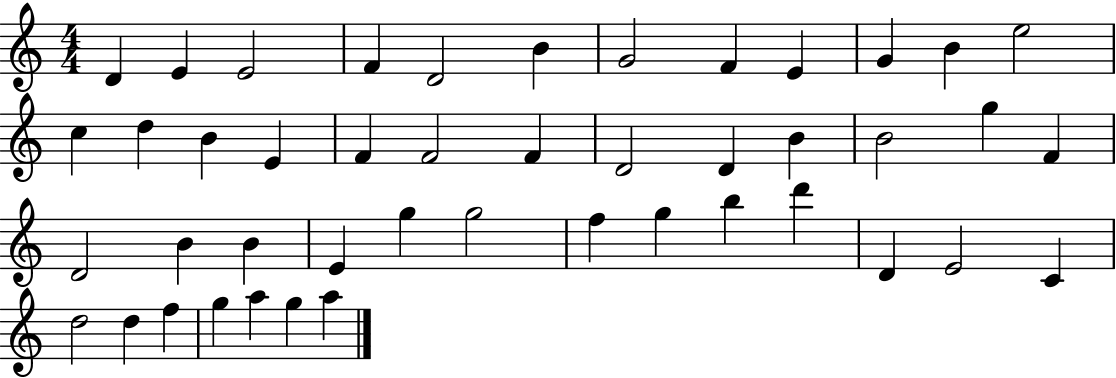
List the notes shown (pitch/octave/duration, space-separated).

D4/q E4/q E4/h F4/q D4/h B4/q G4/h F4/q E4/q G4/q B4/q E5/h C5/q D5/q B4/q E4/q F4/q F4/h F4/q D4/h D4/q B4/q B4/h G5/q F4/q D4/h B4/q B4/q E4/q G5/q G5/h F5/q G5/q B5/q D6/q D4/q E4/h C4/q D5/h D5/q F5/q G5/q A5/q G5/q A5/q